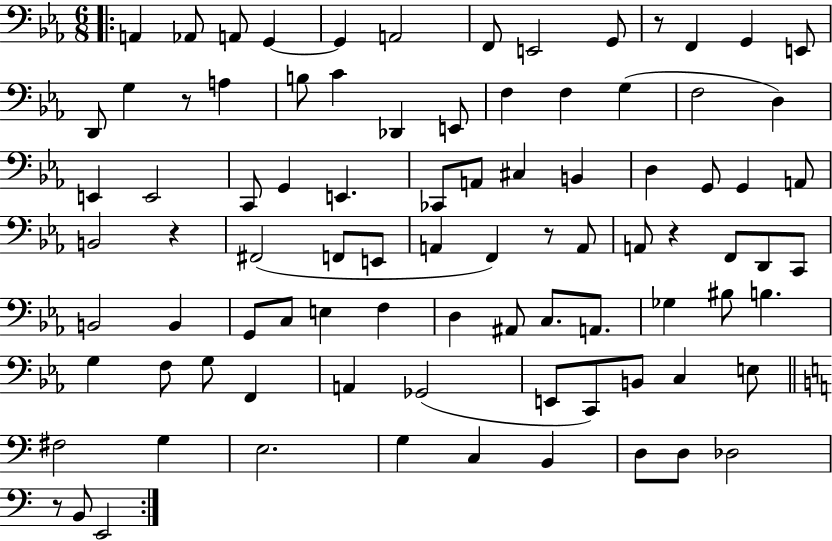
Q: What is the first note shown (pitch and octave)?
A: A2